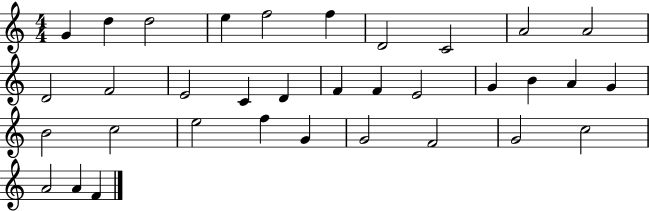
{
  \clef treble
  \numericTimeSignature
  \time 4/4
  \key c \major
  g'4 d''4 d''2 | e''4 f''2 f''4 | d'2 c'2 | a'2 a'2 | \break d'2 f'2 | e'2 c'4 d'4 | f'4 f'4 e'2 | g'4 b'4 a'4 g'4 | \break b'2 c''2 | e''2 f''4 g'4 | g'2 f'2 | g'2 c''2 | \break a'2 a'4 f'4 | \bar "|."
}